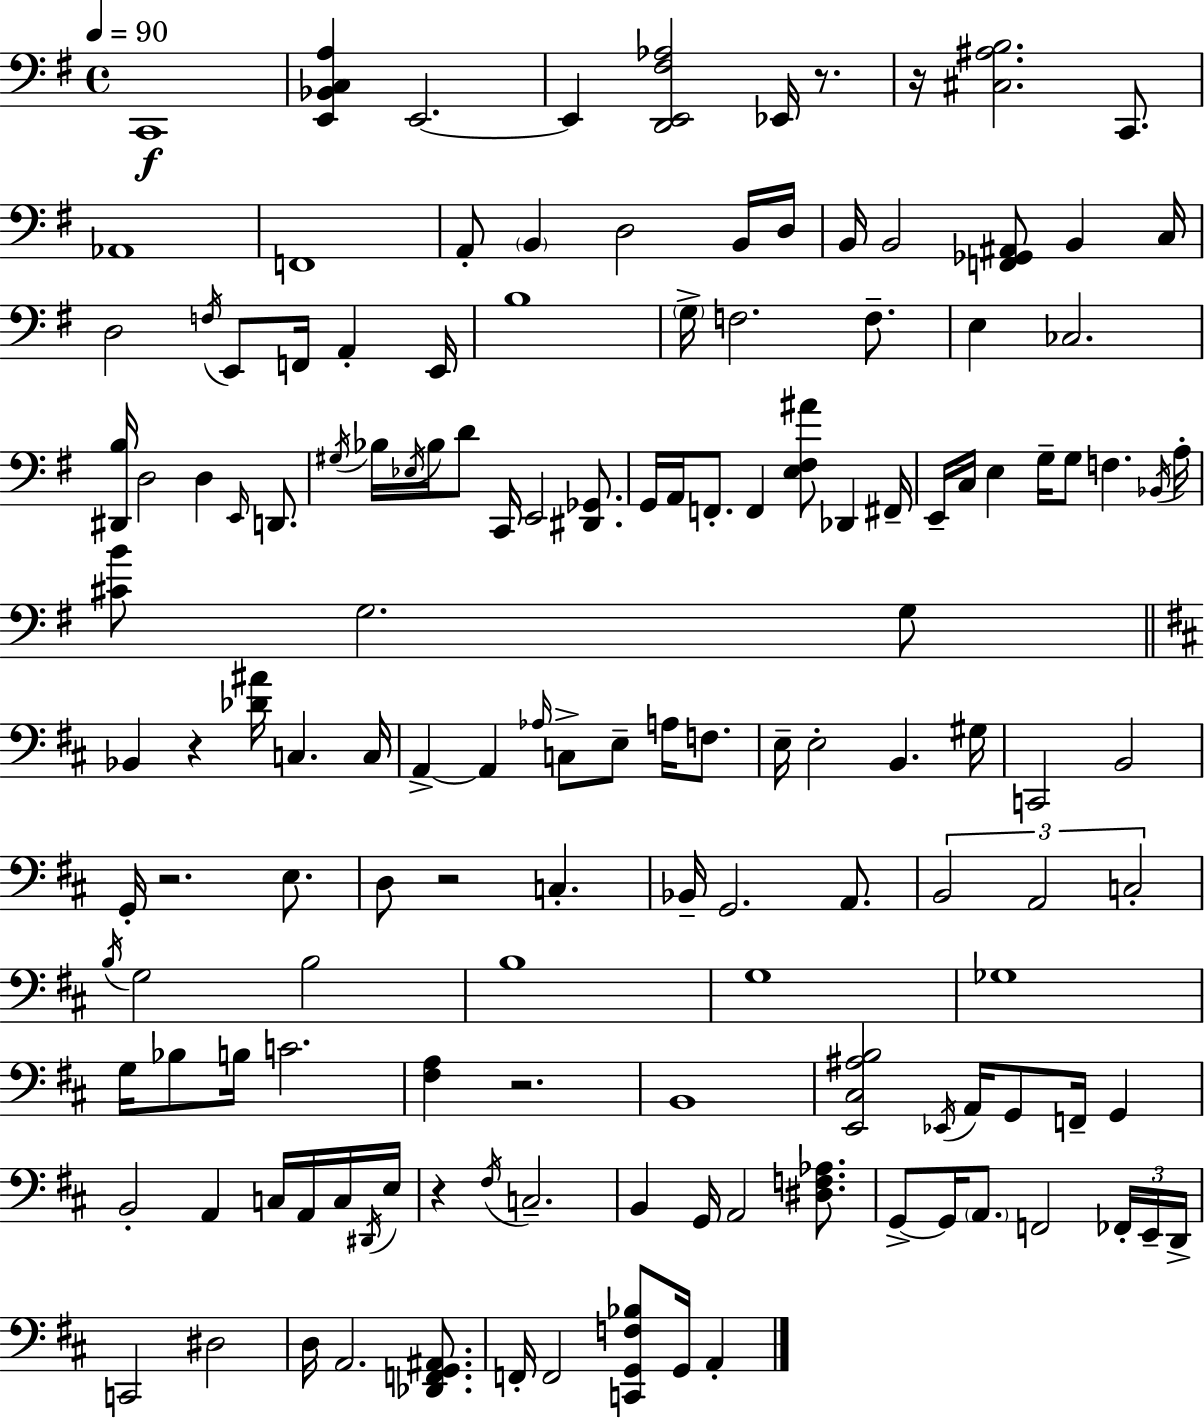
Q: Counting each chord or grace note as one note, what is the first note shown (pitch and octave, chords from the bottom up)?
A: C2